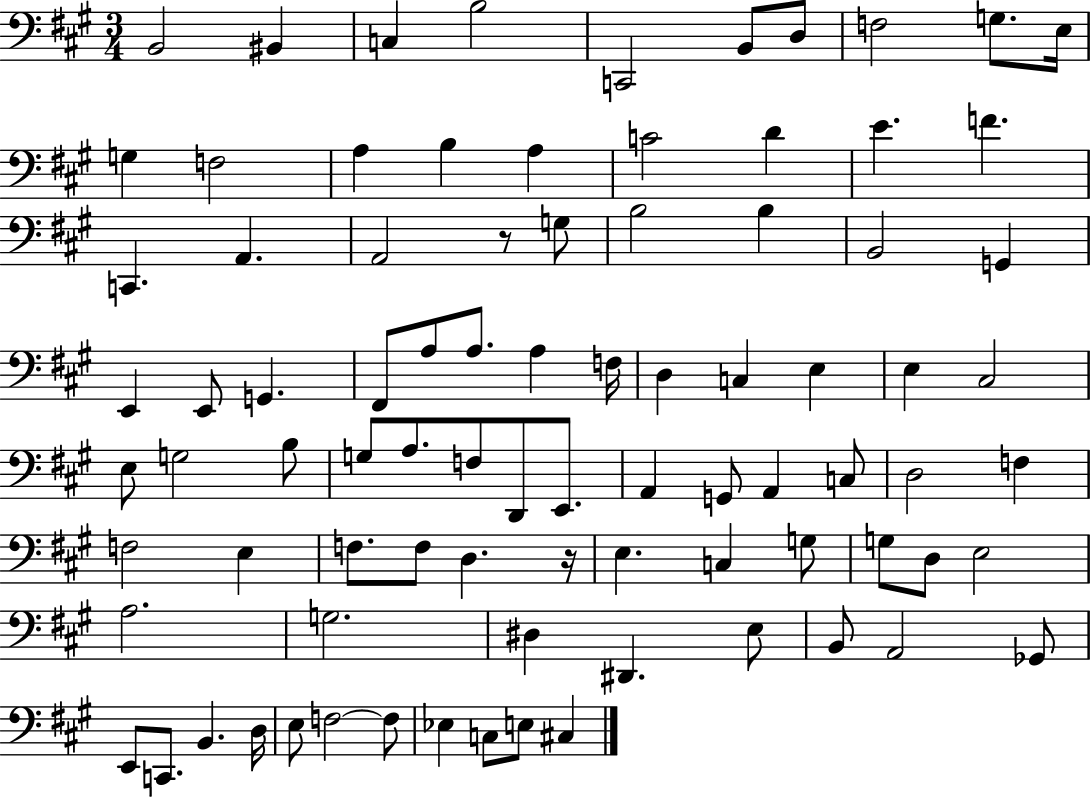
X:1
T:
M:3/4
L:1/8
K:A clef=bass
B,,4 ^B,,2 | =C,2 B,4 | =C,,4 B,, D, | =F,4 =G,3/2 E,/2 |
=G,2 =F,4 | A,2 B,2 A,2 | =C4 D2 | E3 =F3 |
=C,,3 A,,3 | A,,4 z =G, | B,4 B,2 | B,,4 =G,,2 |
E,,2 E,, =G,,3 | F,, A, A,3/2 A,2 =F,/2 | D,2 =C,2 E,2 | E,2 C,4 |
E, =G,4 B, | =G, A,3/2 =F, D,, E,,3/2 | A,,2 =G,, A,,2 =C, | D,4 =F,2 |
=F,4 E,2 | =F,3/2 =F, D,3 z/2 | E,3 =C,2 =G, | =G, D, E,4 |
A,6 | =G,6 | ^D,2 ^D,,3 E, | B,, A,,4 _G,, |
E,, =C,,3/2 B,,3 D,/2 | E, =F,4- =F, | _E,2 =C, =E, ^C,2 |]